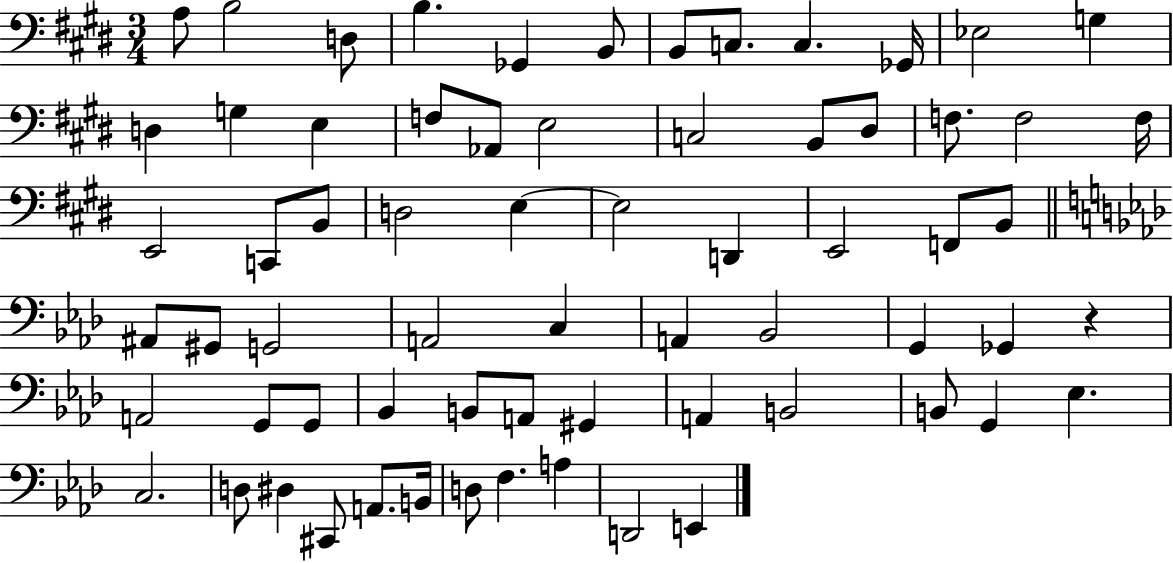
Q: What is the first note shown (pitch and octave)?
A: A3